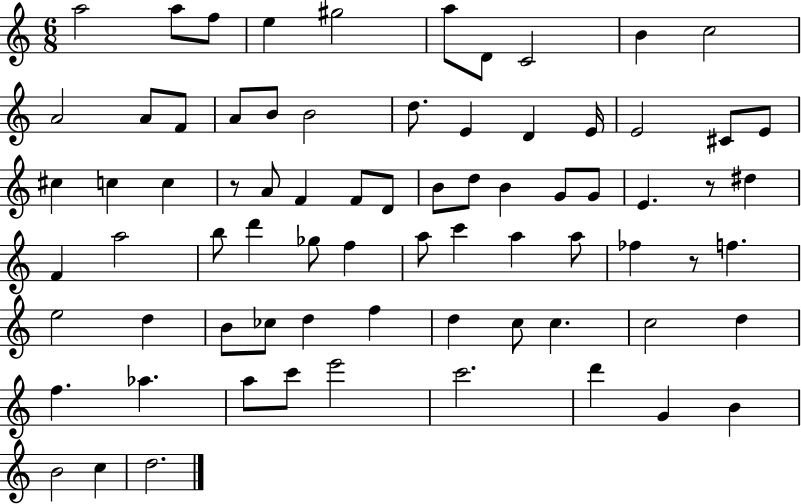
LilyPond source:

{
  \clef treble
  \numericTimeSignature
  \time 6/8
  \key c \major
  a''2 a''8 f''8 | e''4 gis''2 | a''8 d'8 c'2 | b'4 c''2 | \break a'2 a'8 f'8 | a'8 b'8 b'2 | d''8. e'4 d'4 e'16 | e'2 cis'8 e'8 | \break cis''4 c''4 c''4 | r8 a'8 f'4 f'8 d'8 | b'8 d''8 b'4 g'8 g'8 | e'4. r8 dis''4 | \break f'4 a''2 | b''8 d'''4 ges''8 f''4 | a''8 c'''4 a''4 a''8 | fes''4 r8 f''4. | \break e''2 d''4 | b'8 ces''8 d''4 f''4 | d''4 c''8 c''4. | c''2 d''4 | \break f''4. aes''4. | a''8 c'''8 e'''2 | c'''2. | d'''4 g'4 b'4 | \break b'2 c''4 | d''2. | \bar "|."
}